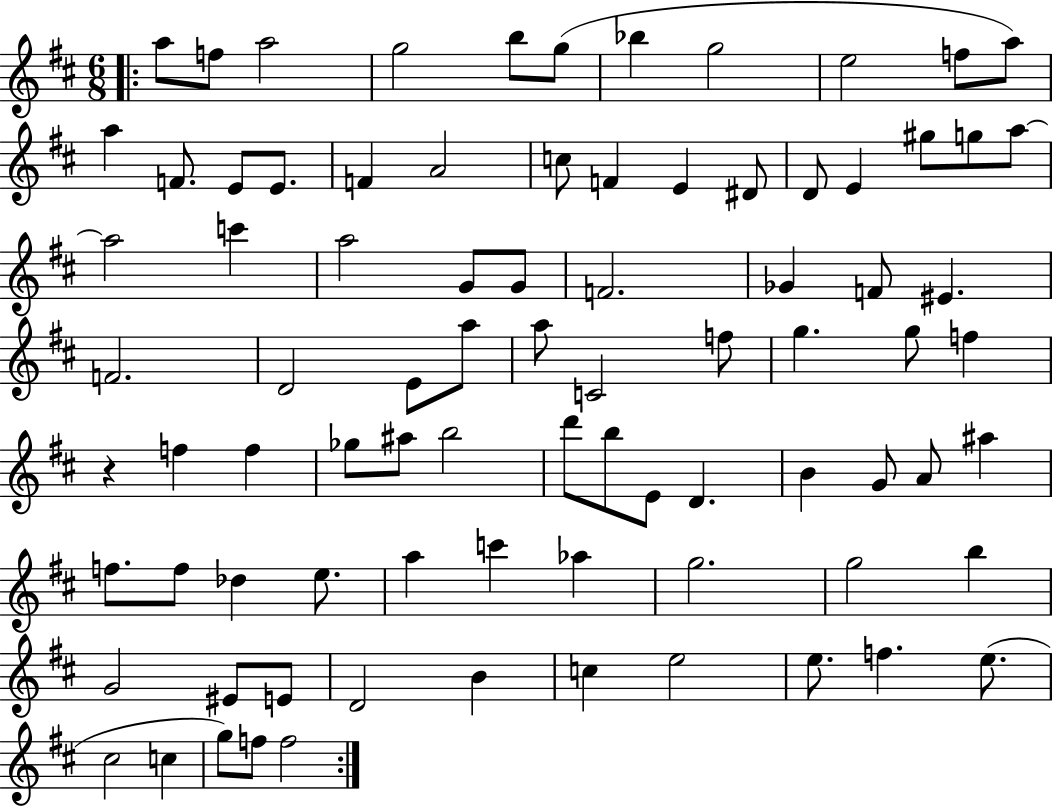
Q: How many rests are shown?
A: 1